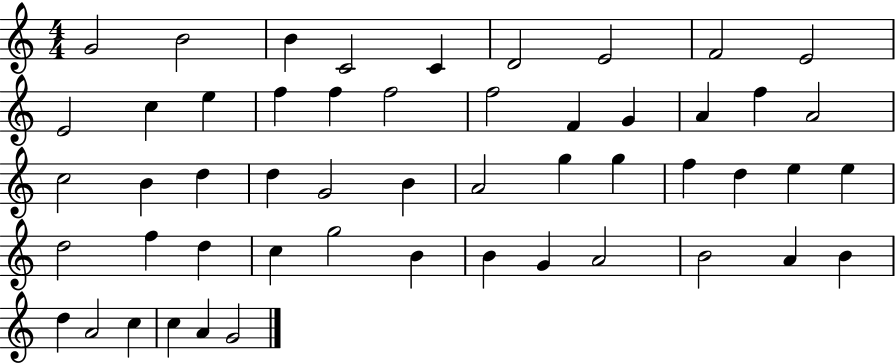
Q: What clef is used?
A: treble